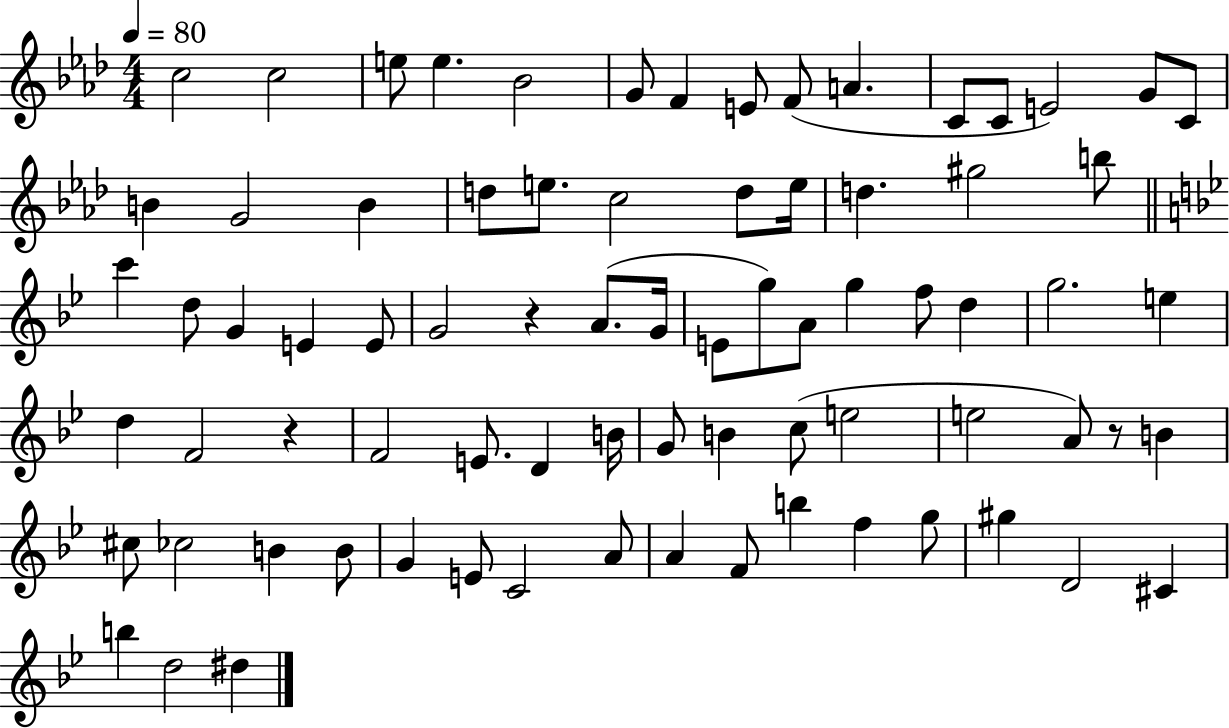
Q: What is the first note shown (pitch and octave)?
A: C5